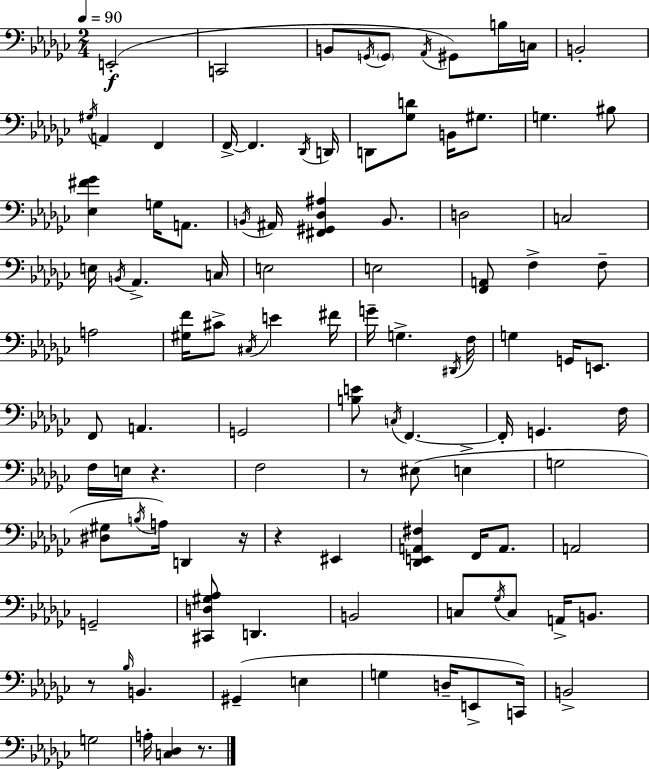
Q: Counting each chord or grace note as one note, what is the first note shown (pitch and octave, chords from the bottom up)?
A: E2